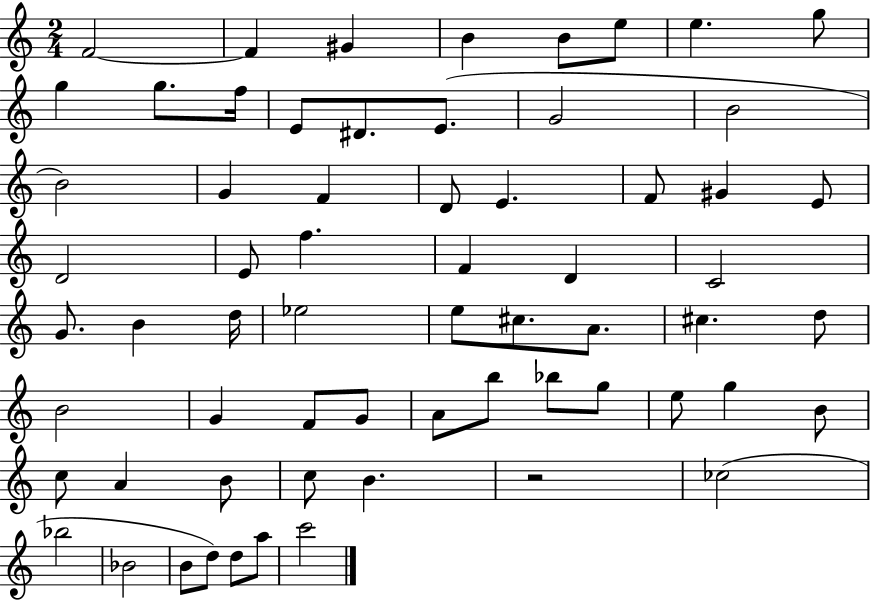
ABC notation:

X:1
T:
M:2/4
L:1/8
K:C
F4- | F2 ^G2 | B2 B e | e3 g |
g2 g3/2 f/2 | E ^D3/2 (E3/2 | G4 | B4 |
B4) | G2 F2 | D E3 | F ^G2 E |
D4 | E f3 | F2 D2 | C4 |
G3/2 B2 d/2 | _e4 | e ^c3/2 A3/2 | ^c3 d |
B4 | G2 F G | A b _b g | e g2 B |
c A2 B | c B3 | z4 | (_c4 |
_b4 | _B4 | B d) d a | c'4 |]